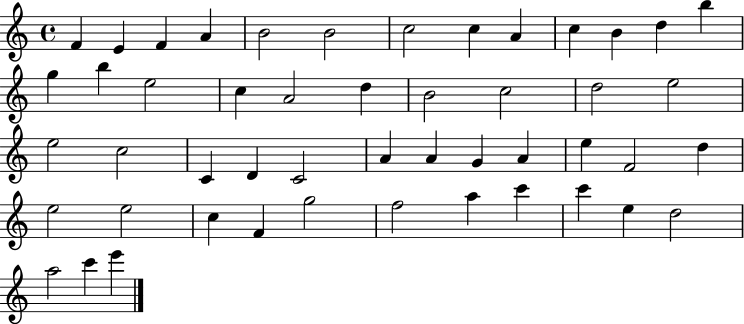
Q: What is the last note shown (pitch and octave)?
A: E6